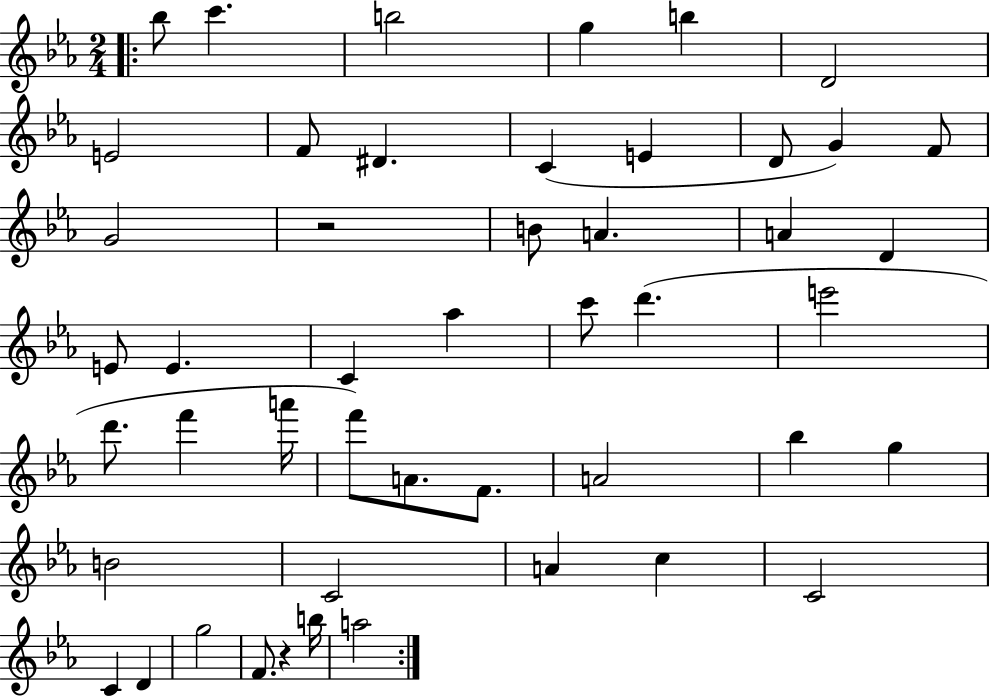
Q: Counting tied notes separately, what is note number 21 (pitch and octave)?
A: E4